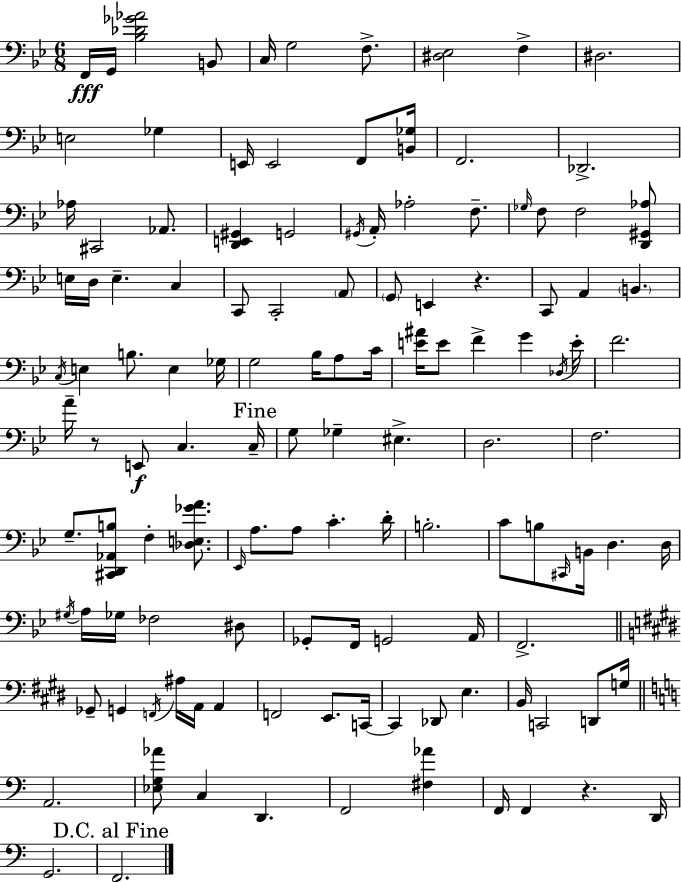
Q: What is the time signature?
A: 6/8